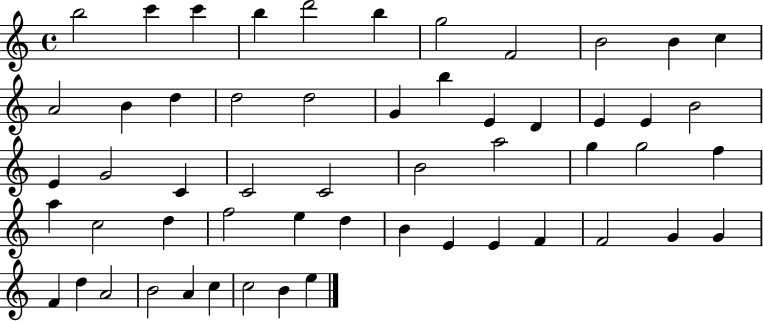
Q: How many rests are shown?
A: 0